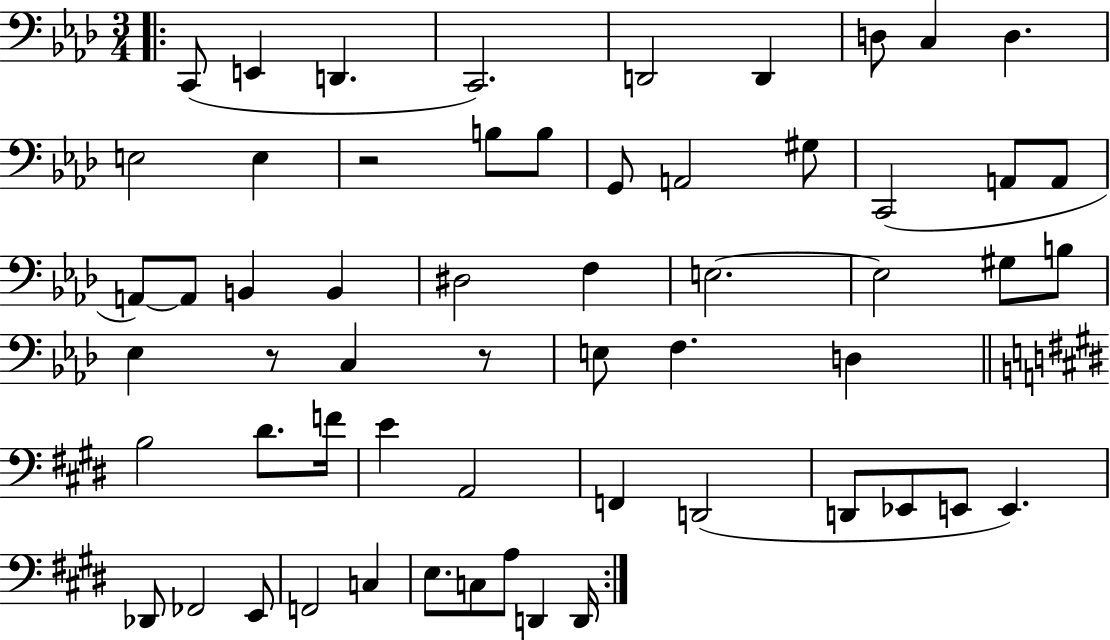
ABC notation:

X:1
T:
M:3/4
L:1/8
K:Ab clef=bass
|: (C,, =E,,2 =D,,3 | C,,6) | =D,,4 =D,,2 | =D, C,2 =D,3 |
=E,4 =E,2 | z4 =B, =B, | G,, =A,,4 ^G, | (C,,4 =A,, =A,, |
=A,,-) =A,, =B,,2 =B,,2 | ^D,4 F,2 | =E,6- | =E,4 ^G, =B, |
E,2 z C,2 z | =E, F,3 =D,2 ||
K:E clef=bass
B,4 D3/2 =F/2 | E2 A,,4 | =F,,2 (=D,,4 | =D,, _E,, =E,, =E,,3) |
_D,, _F,,4 E,, | =F,,4 =C,2 | E,3/2 =C, A, =D,,2 =D,,/2 :|